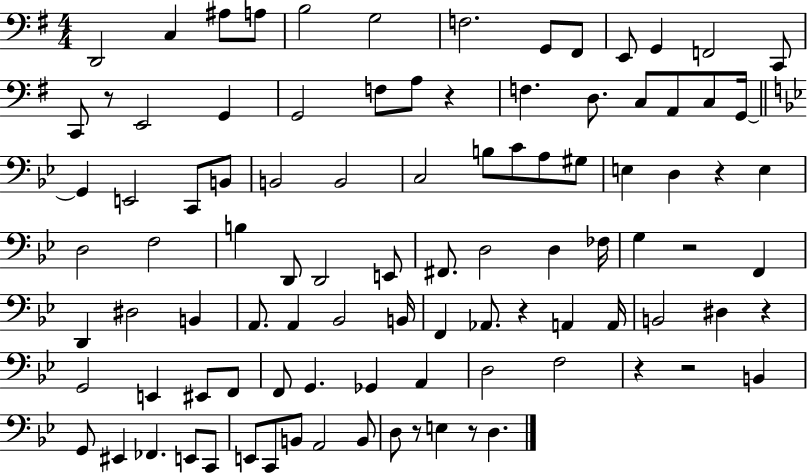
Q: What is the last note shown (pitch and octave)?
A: D3